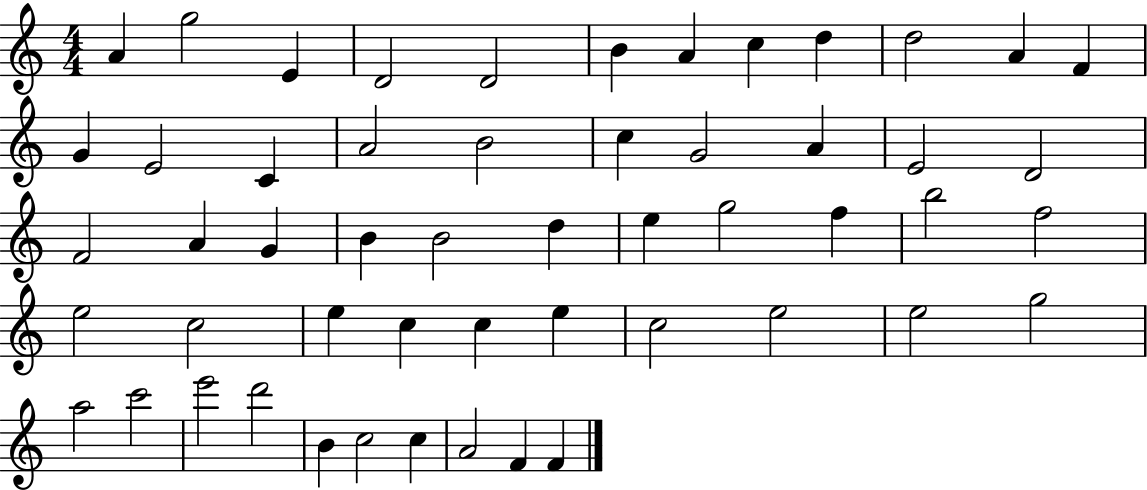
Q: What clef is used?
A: treble